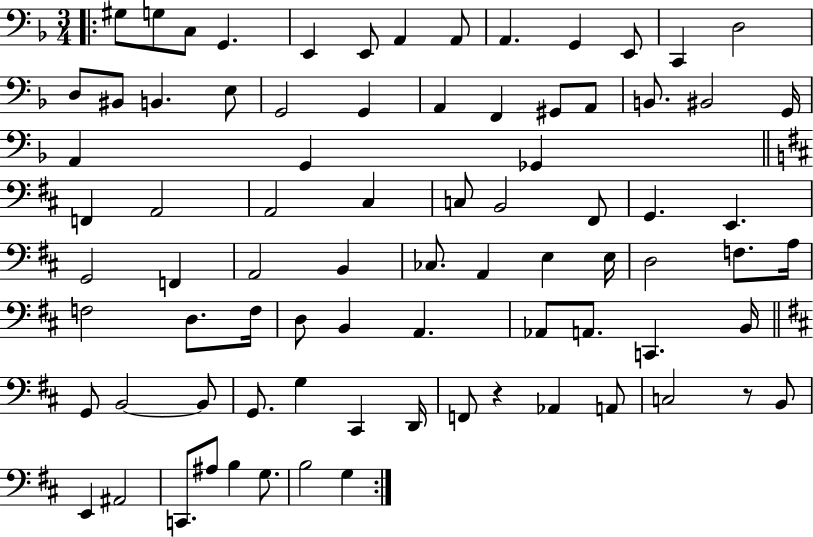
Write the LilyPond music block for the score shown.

{
  \clef bass
  \numericTimeSignature
  \time 3/4
  \key f \major
  \repeat volta 2 { \bar ".|:" gis8 g8 c8 g,4. | e,4 e,8 a,4 a,8 | a,4. g,4 e,8 | c,4 d2 | \break d8 bis,8 b,4. e8 | g,2 g,4 | a,4 f,4 gis,8 a,8 | b,8. bis,2 g,16 | \break a,4 g,4 ges,4 | \bar "||" \break \key b \minor f,4 a,2 | a,2 cis4 | c8 b,2 fis,8 | g,4. e,4. | \break g,2 f,4 | a,2 b,4 | ces8. a,4 e4 e16 | d2 f8. a16 | \break f2 d8. f16 | d8 b,4 a,4. | aes,8 a,8. c,4. b,16 | \bar "||" \break \key b \minor g,8 b,2~ b,8 | g,8. g4 cis,4 d,16 | f,8 r4 aes,4 a,8 | c2 r8 b,8 | \break e,4 ais,2 | c,8. ais8 b4 g8. | b2 g4 | }
}